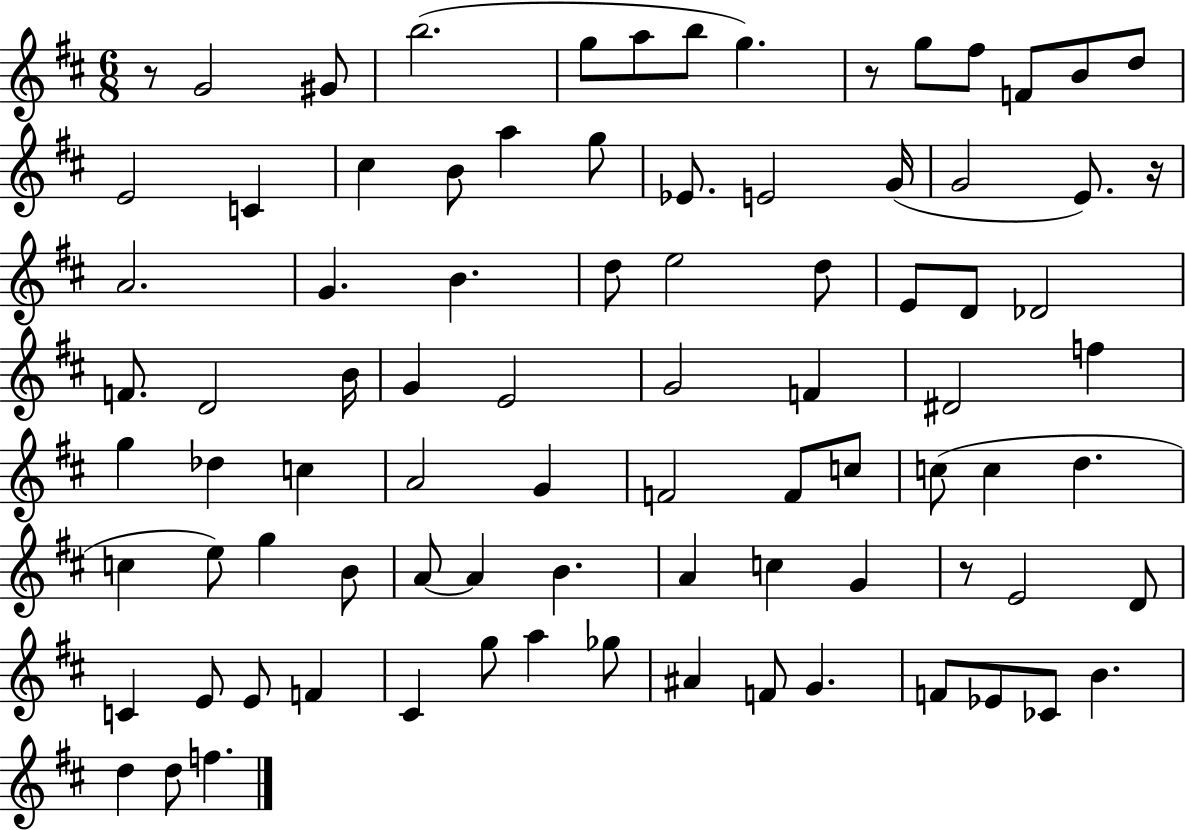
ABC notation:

X:1
T:
M:6/8
L:1/8
K:D
z G4 ^G | (b6 | g a b g3) | z g f =F B d |
E4 =C2 | c2 B a2 g | _E3/2 =E4 (G/2 | G4 E3/2) z/2 |
A6 | G3 B3 | d e4 d | E D _D4 |
=F3/2 D4 B/2 | G2 E4 | G4 =F2 | ^D4 =f2 |
g2 _d2 =c2 | A4 G2 | =F4 =F =c | (=c =c2 d3 |
=c2 e) g2 B | A- A2 B3 | A2 =c2 G2 | z E4 D |
=C2 E E =F2 | C2 g a2 _g | ^A2 =F G3 | =F _E _C B3 |
d2 d =f3 |]